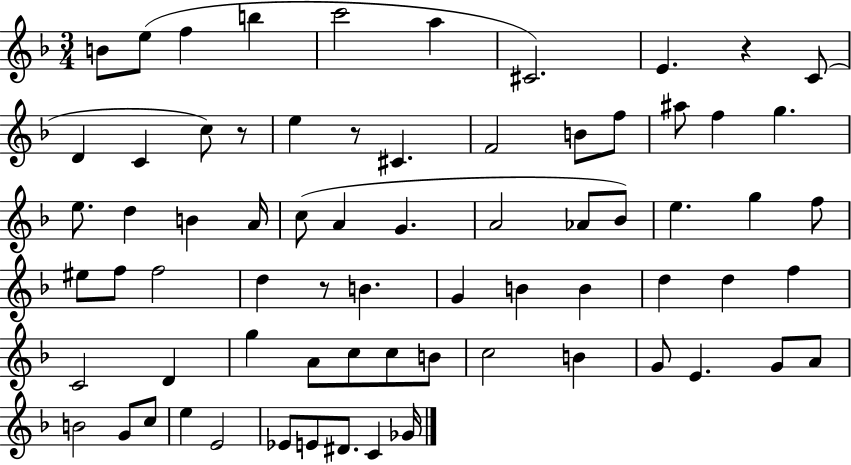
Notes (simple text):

B4/e E5/e F5/q B5/q C6/h A5/q C#4/h. E4/q. R/q C4/e D4/q C4/q C5/e R/e E5/q R/e C#4/q. F4/h B4/e F5/e A#5/e F5/q G5/q. E5/e. D5/q B4/q A4/s C5/e A4/q G4/q. A4/h Ab4/e Bb4/e E5/q. G5/q F5/e E#5/e F5/e F5/h D5/q R/e B4/q. G4/q B4/q B4/q D5/q D5/q F5/q C4/h D4/q G5/q A4/e C5/e C5/e B4/e C5/h B4/q G4/e E4/q. G4/e A4/e B4/h G4/e C5/e E5/q E4/h Eb4/e E4/e D#4/e. C4/q Gb4/s